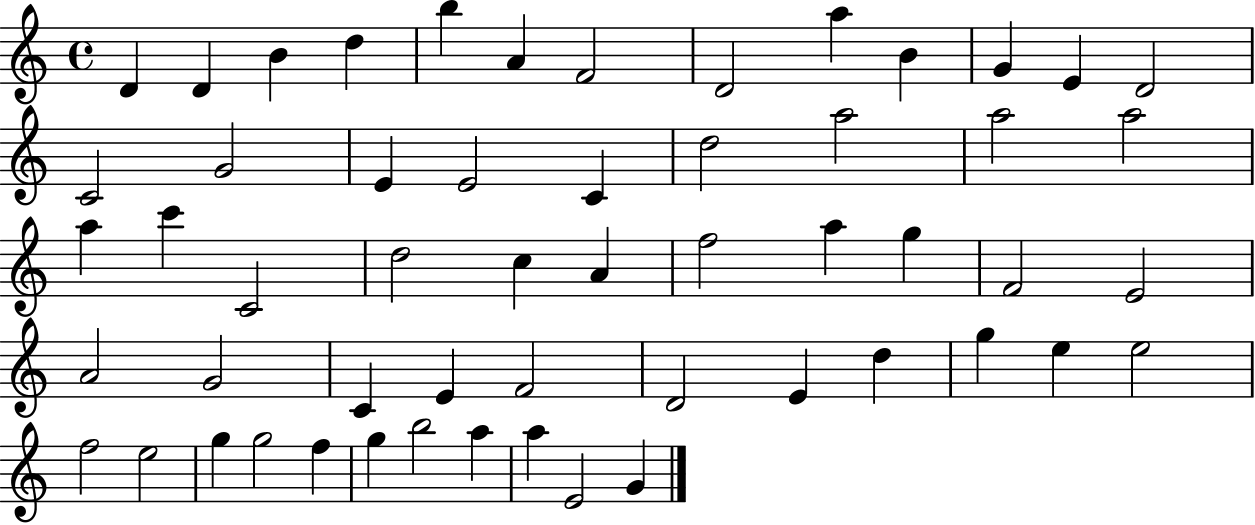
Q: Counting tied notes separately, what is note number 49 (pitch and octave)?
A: F5